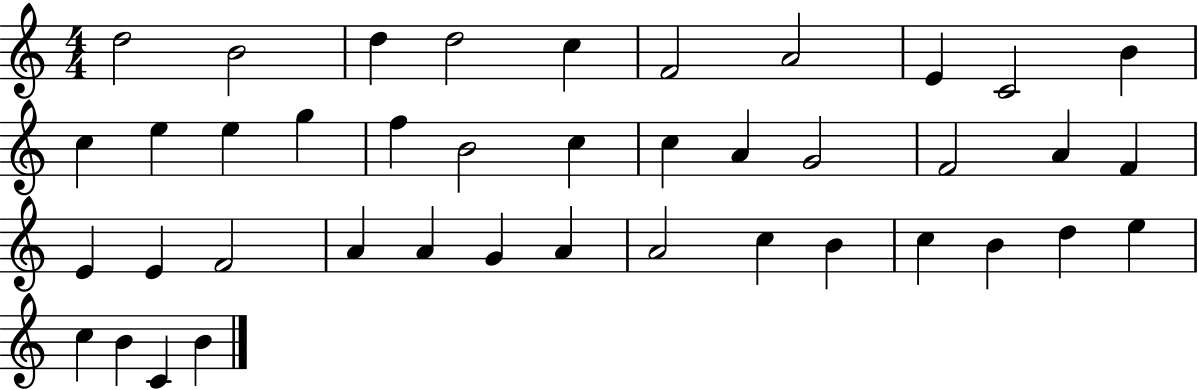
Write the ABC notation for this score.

X:1
T:
M:4/4
L:1/8
K:C
d4 B4 | d2 d4 c2 | F4 A4 | E2 C4 B2 |
c2 e2 e2 g2 | f2 B4 c2 | c2 A2 G4 | F4 A2 F2 |
E2 E2 F4 | A2 A2 G2 A2 | A4 c2 B2 | c2 B2 d2 e2 |
c2 B2 C2 B2 |]